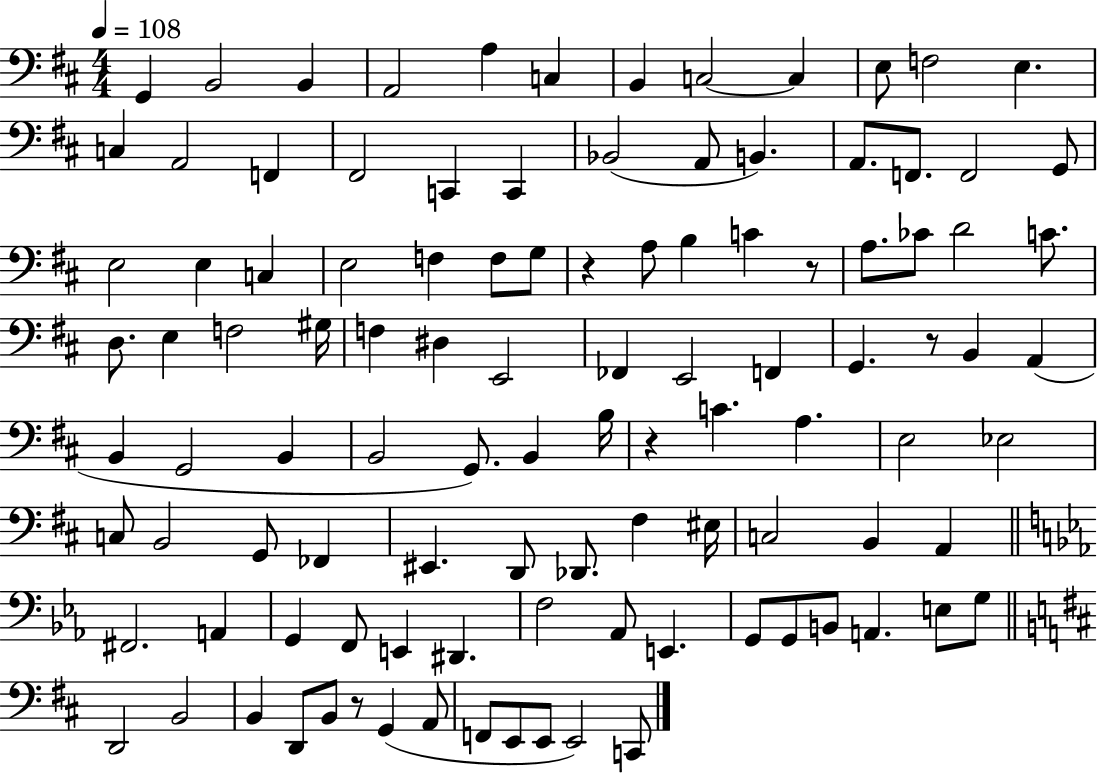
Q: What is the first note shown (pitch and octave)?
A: G2